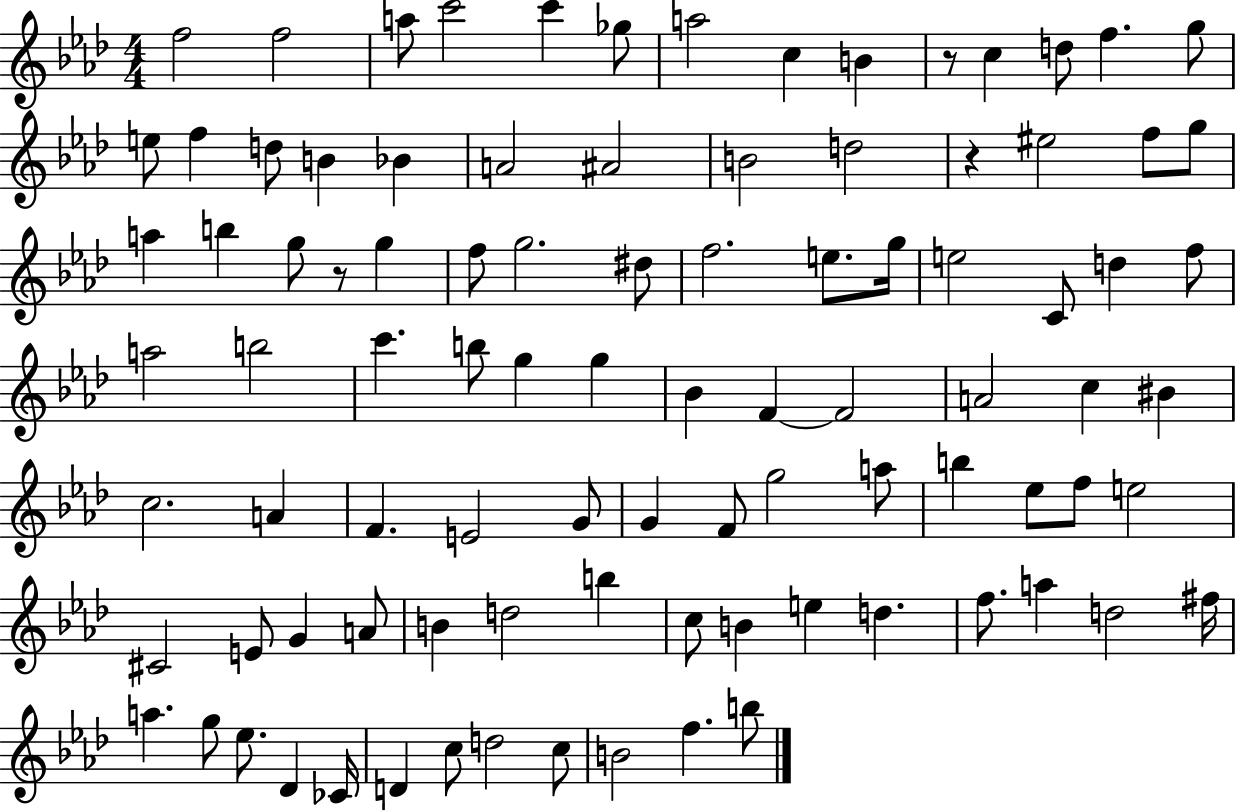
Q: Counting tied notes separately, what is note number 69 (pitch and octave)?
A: B4